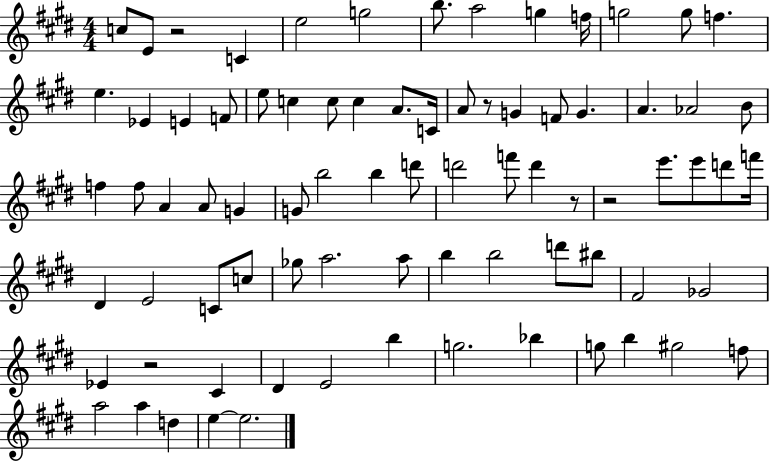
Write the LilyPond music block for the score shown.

{
  \clef treble
  \numericTimeSignature
  \time 4/4
  \key e \major
  c''8 e'8 r2 c'4 | e''2 g''2 | b''8. a''2 g''4 f''16 | g''2 g''8 f''4. | \break e''4. ees'4 e'4 f'8 | e''8 c''4 c''8 c''4 a'8. c'16 | a'8 r8 g'4 f'8 g'4. | a'4. aes'2 b'8 | \break f''4 f''8 a'4 a'8 g'4 | g'8 b''2 b''4 d'''8 | d'''2 f'''8 d'''4 r8 | r2 e'''8. e'''8 d'''8 f'''16 | \break dis'4 e'2 c'8 c''8 | ges''8 a''2. a''8 | b''4 b''2 d'''8 bis''8 | fis'2 ges'2 | \break ees'4 r2 cis'4 | dis'4 e'2 b''4 | g''2. bes''4 | g''8 b''4 gis''2 f''8 | \break a''2 a''4 d''4 | e''4~ e''2. | \bar "|."
}